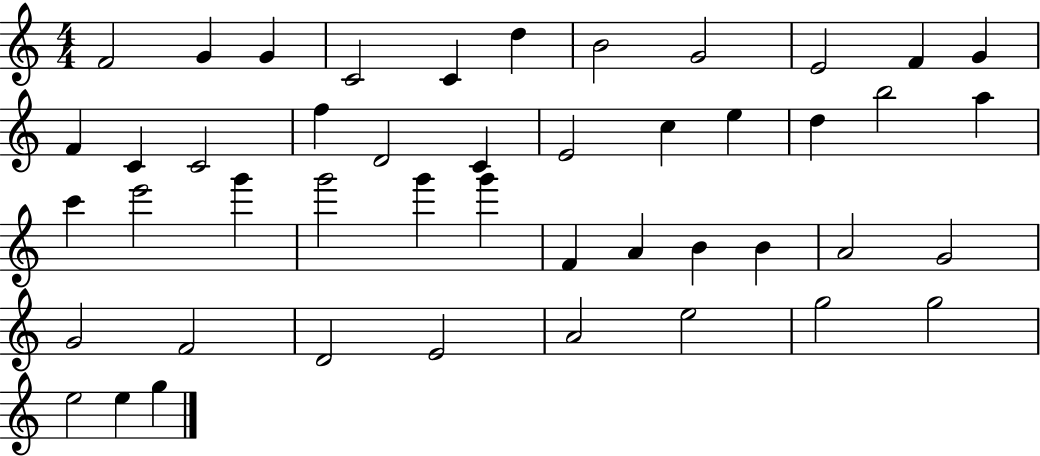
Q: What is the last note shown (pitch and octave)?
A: G5